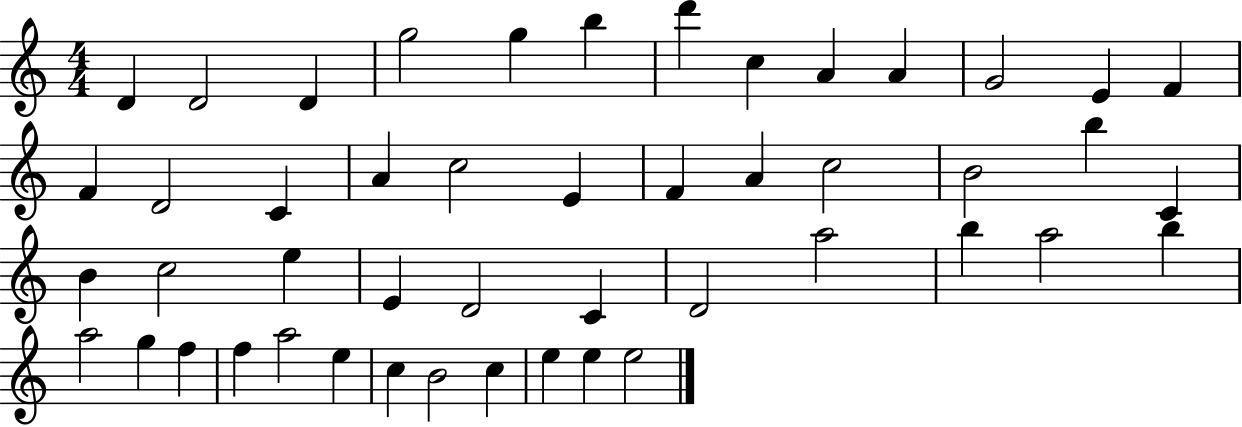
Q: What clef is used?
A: treble